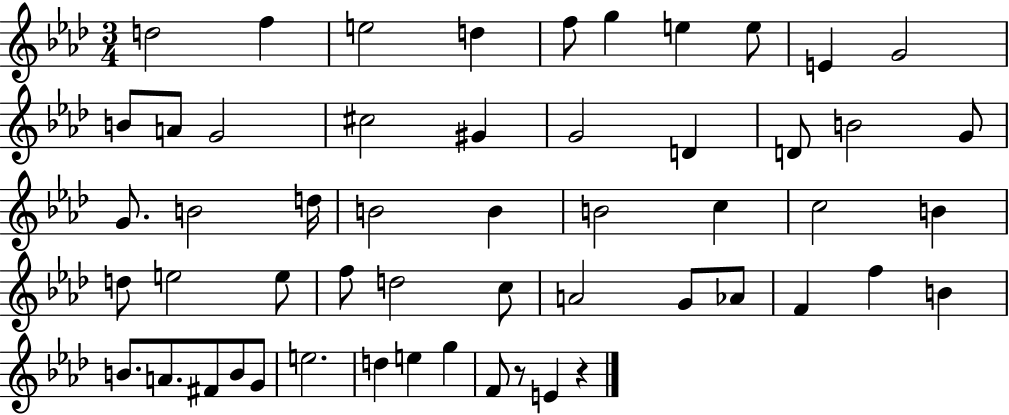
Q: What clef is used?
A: treble